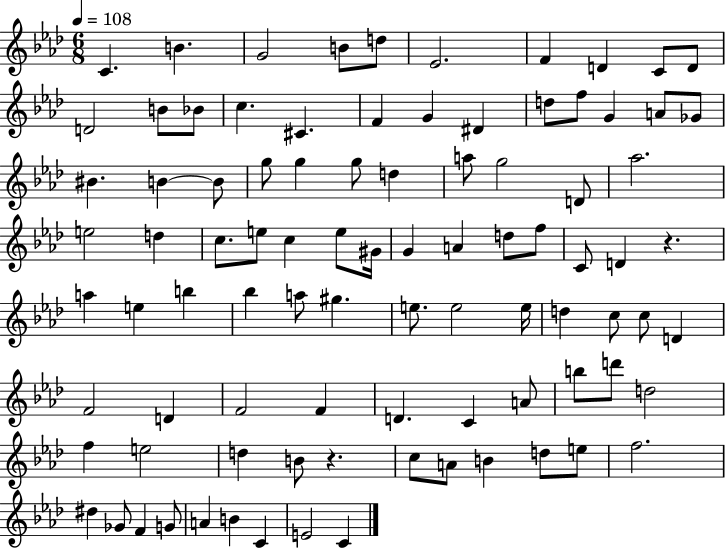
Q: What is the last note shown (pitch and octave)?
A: C4